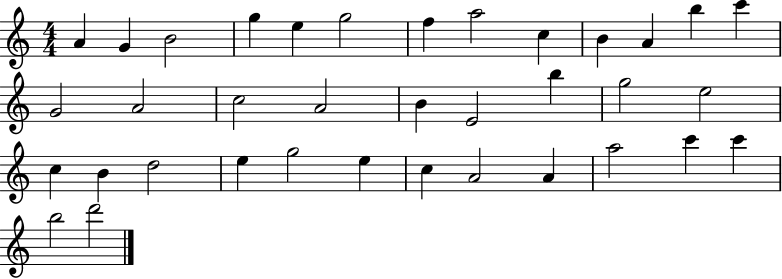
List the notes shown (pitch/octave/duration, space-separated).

A4/q G4/q B4/h G5/q E5/q G5/h F5/q A5/h C5/q B4/q A4/q B5/q C6/q G4/h A4/h C5/h A4/h B4/q E4/h B5/q G5/h E5/h C5/q B4/q D5/h E5/q G5/h E5/q C5/q A4/h A4/q A5/h C6/q C6/q B5/h D6/h